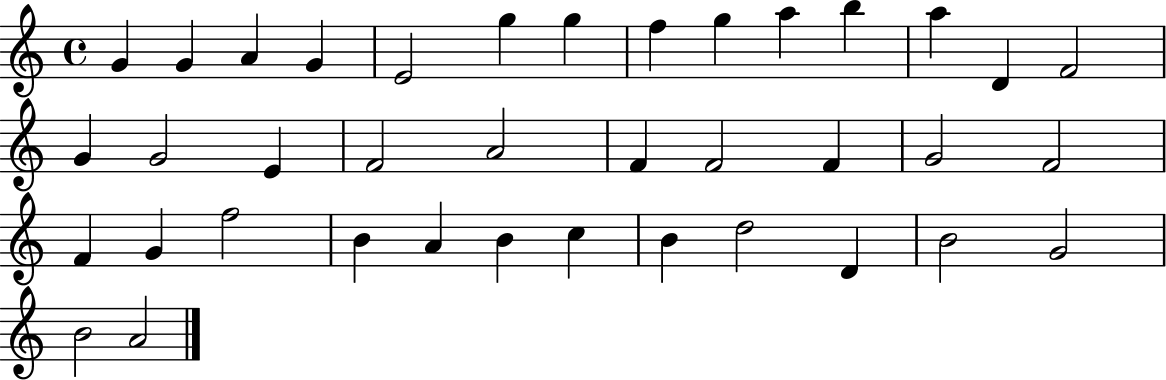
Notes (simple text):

G4/q G4/q A4/q G4/q E4/h G5/q G5/q F5/q G5/q A5/q B5/q A5/q D4/q F4/h G4/q G4/h E4/q F4/h A4/h F4/q F4/h F4/q G4/h F4/h F4/q G4/q F5/h B4/q A4/q B4/q C5/q B4/q D5/h D4/q B4/h G4/h B4/h A4/h